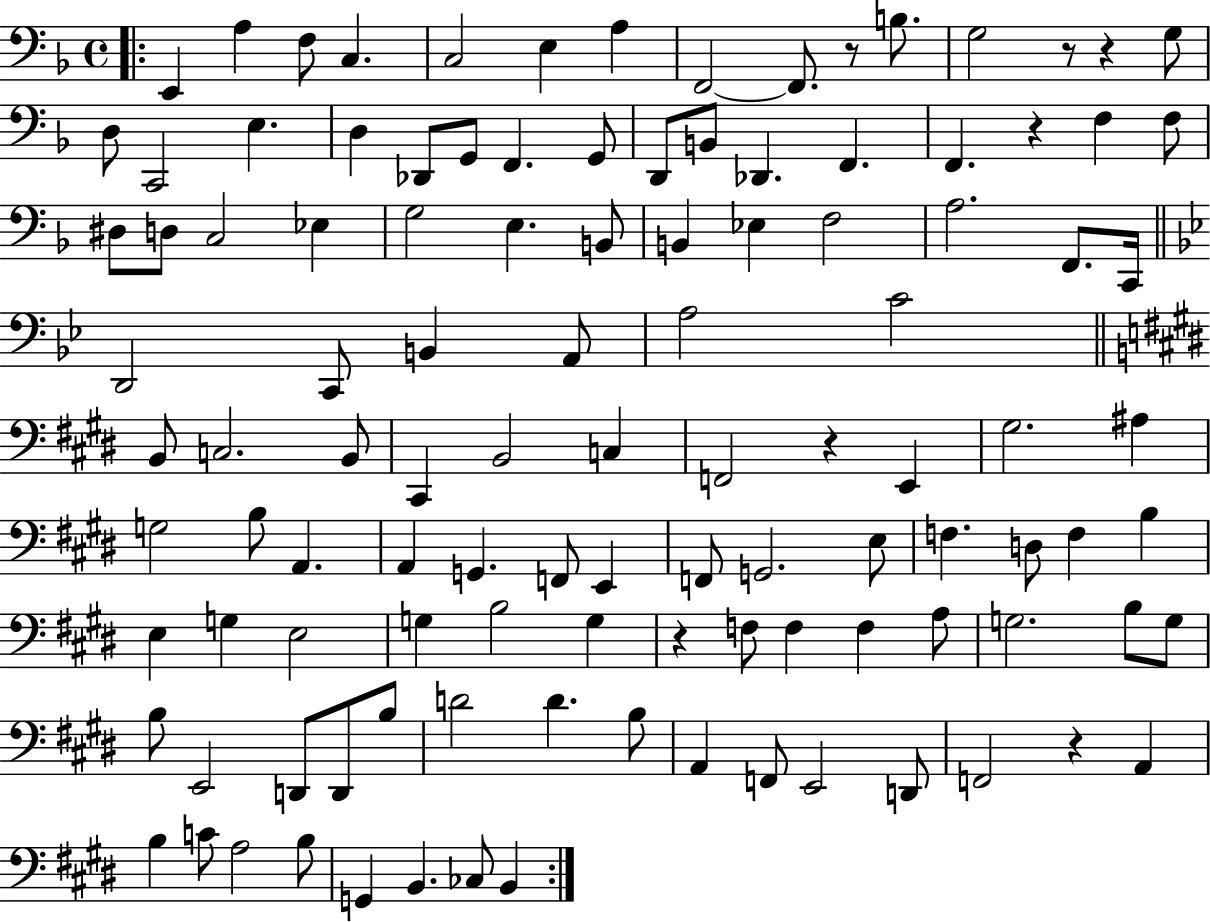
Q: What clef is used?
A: bass